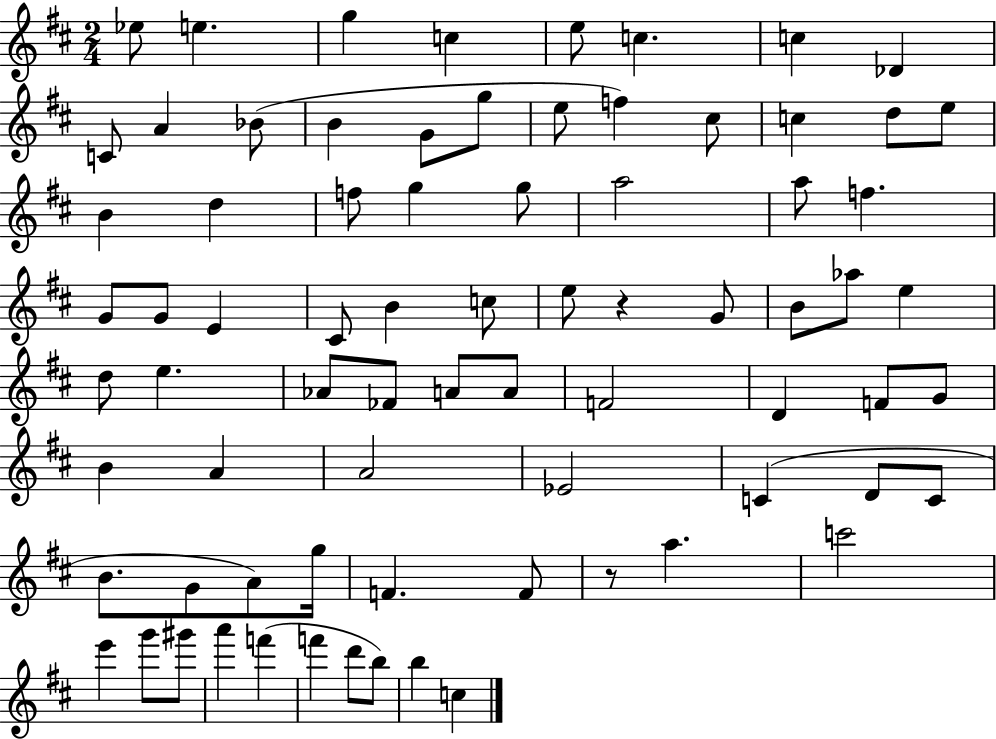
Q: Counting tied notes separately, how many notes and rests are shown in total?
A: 76